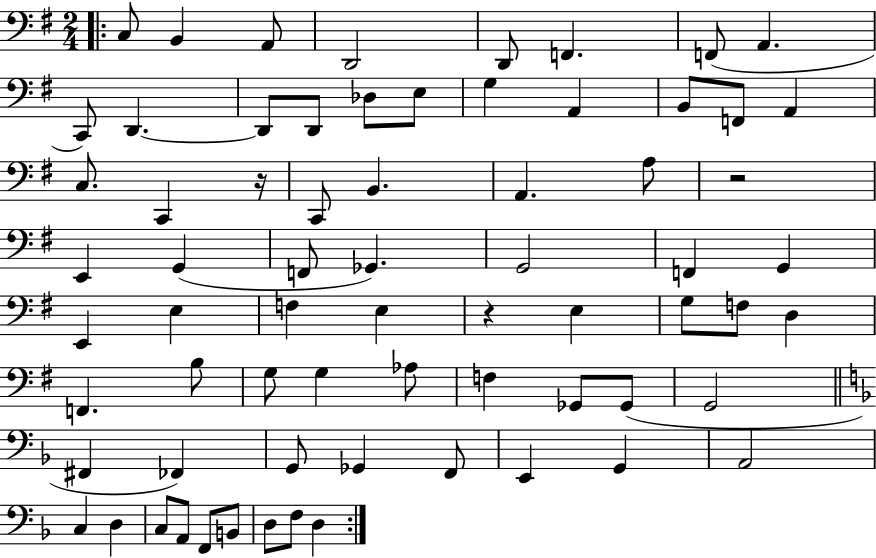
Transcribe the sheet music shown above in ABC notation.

X:1
T:
M:2/4
L:1/8
K:G clef=bass
|: C, B,,2 A,, | D,,4 | D,, =F,,3 | (=F,, A,,3 |
C,,) D,,3- | D,, D,, _D, E, | G,2 A,,2 | B,, =F,, A,,2 |
C,3/2 C,,2 z/2 | C,, B,,3 | A,,3 A, | z4 |
E,,2 (G,,2 | =F,, _G,,3) | G,,4 | =F,,2 G,,2 |
E,,2 E,2 | =F,2 E,2 | z2 E,2 | G, =F, D,2 |
=F,,3 B, | G, G,2 _A, | =F,2 _G,, (_G,, | G,,4 ||
K:F clef=bass
^F,,2 _F,,2) | G,, _G,,2 F,, | E,,2 G,,2 | A,,4 |
C,2 D,2 | C, A,, F,, =B,, | D, F, D,2 :|